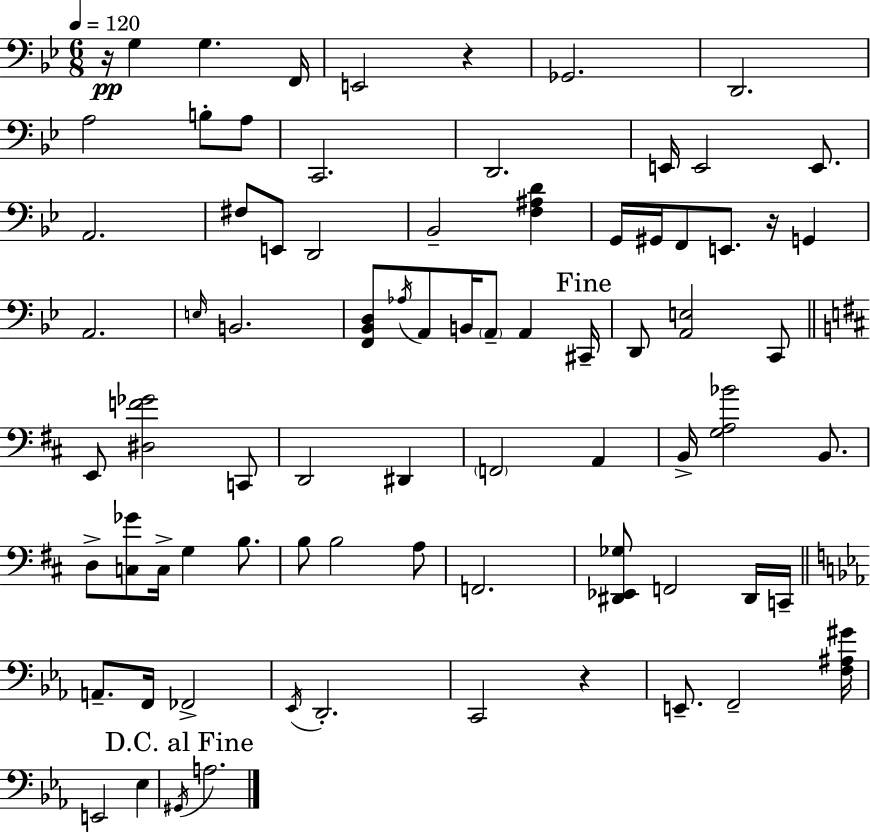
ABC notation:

X:1
T:
M:6/8
L:1/8
Q:1/4=120
K:Bb clef=bass
!pp!z/2 G,2 G,3 F,,/2 | =E,,4 z2 | _G,,6 | D,,6 |
A,4 .=B, A, | C,,6 | D,,6 | =E,,/2 =E,,4 =E,,3/2 |
A,,6 | ^F, =E,, D,,4 | !tenuto!B,,4 [F,^A,D]2 | G,,/2 ^G,,/2 F,, =E,,3/2 z/2 =G,,2 |
A,,6 | {=E,/2} =B,,6 | [F,,B,,D,] {/_A,/2} =A,, =B,,/2 !tenuto!=A,, =A,,2 !tenuto!^C,,/2 "^Fine"| D,, [A,,=E,]4 C,, ||
K:Bm clef=bass
E,, [^D,=F_G]4 =C,, | D,,4 ^D,,2 | =F,,4 A,,2 | !accent!B,,/2 [G,A,_B]4 =B,,3/2 |
!accent!D, [=C,_G] !accent!=C,/2 =G,2 B,3/2 | B, B,4 A, | =F,,6 | [^D,,_E,,_G,] =F,,4 ^D,,/2 !tenuto!=C,,/2 ||
K:Eb clef=bass
!tenuto!=A,,3/2 F,,/2 !accent!_F,,4 | {/E,,/2} .D,,6 | C,,4 z2 | !tenuto!=E,,3/2 !tenuto!F,,4 [F,^A,^G]/2 |
=E,,4 _E,2 | {/^G,,/2} =A,6 "^D.C. al Fine"|]